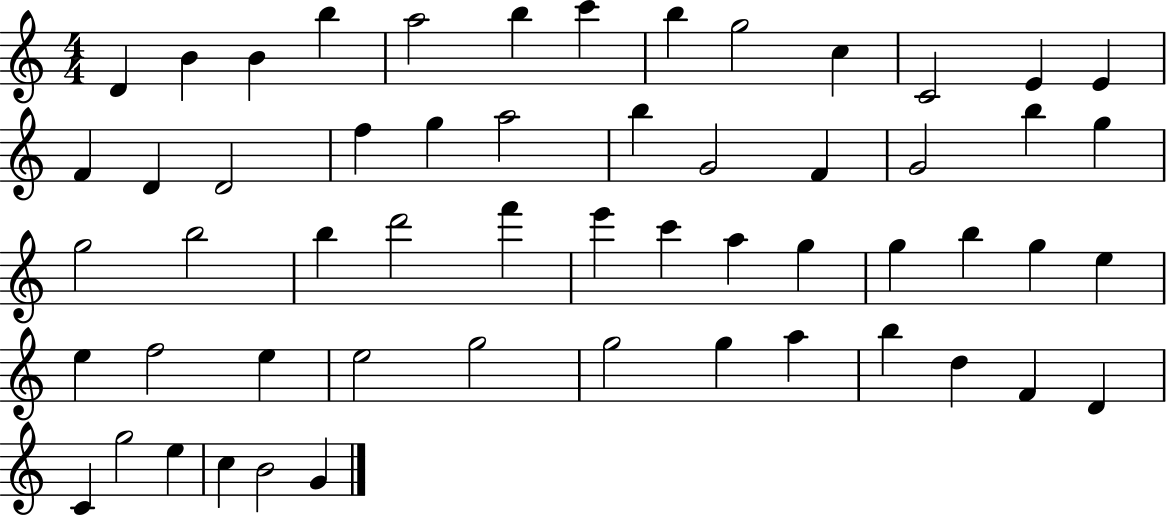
X:1
T:
M:4/4
L:1/8
K:C
D2 B2 B2 b2 | a4 b2 c'2 | b2 g4 c2 | C4 E2 E2 |
F2 D2 D4 | f2 g2 a4 | b2 G4 F2 | G4 b2 g2 |
g4 b4 | b2 d'4 f'2 | e'2 c'2 a2 g2 | g2 b2 g2 e2 |
e2 f4 e2 | e4 g4 | g4 g2 a2 | b2 d2 F2 D2 |
C2 g4 e2 | c2 B4 G2 |]